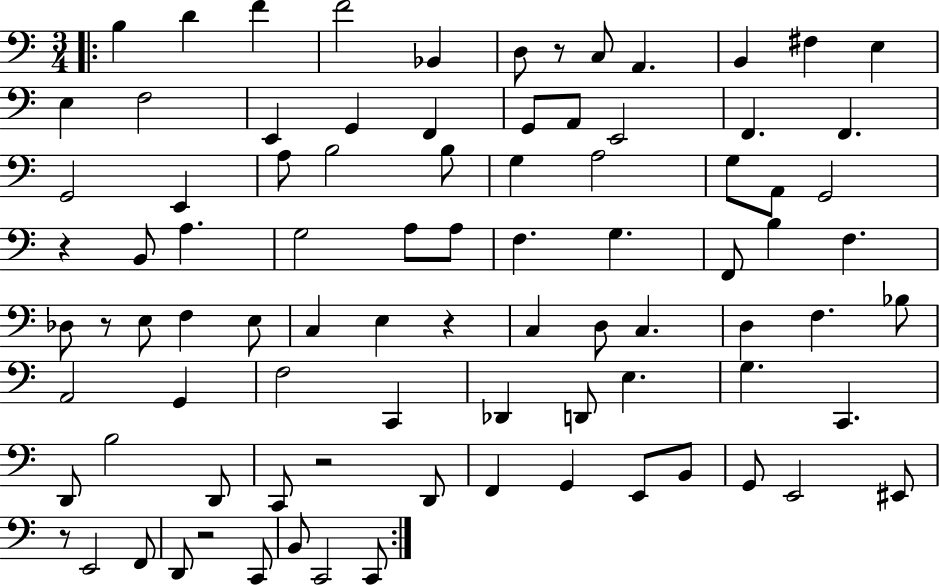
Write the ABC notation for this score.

X:1
T:
M:3/4
L:1/8
K:C clef=bass
|: B,2 D2 F2 | F4 _B,,2 | D, z C, A,,3 | B,,2 ^F,2 E,2 |
E,2 F,4 | E,,2 G,,2 F,,2 | G,, A,, E,,4 | F,,3 F,,3 |
G,,4 E,,2 | A, B,4 B, | G,2 A,4 | G, A,, G,,4 |
z2 B,, A,3 | G,4 A, A, | F,3 G,3 | F,, B,2 F,3 |
_D, z E, F,2 E, | C,2 E,2 z2 | C,2 D, C,3 | D,2 F,3 _B, |
A,,4 G,,2 | F,4 C,,2 | _D,,2 =D,, E,3 | G,3 C,,3 |
D,, B,4 D,, | C,, z4 D,, | F,,2 G,,2 E,, B,, | G,, E,,4 ^E,, |
z E,,4 F,, | D,, z4 C,, | B,, C,,4 C,, :|